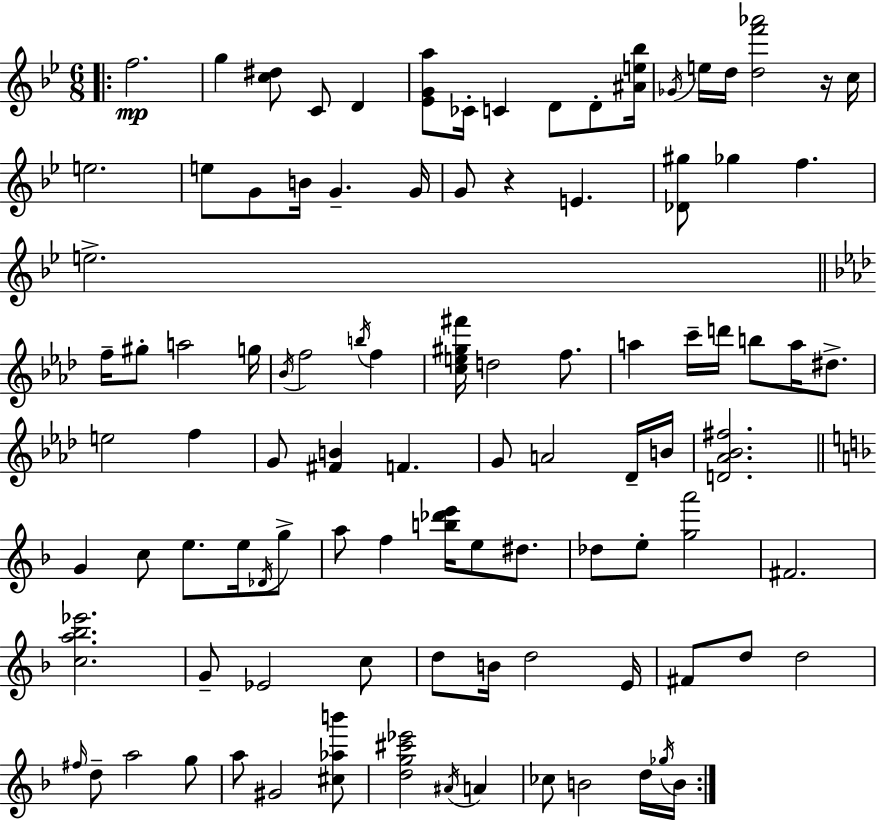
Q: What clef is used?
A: treble